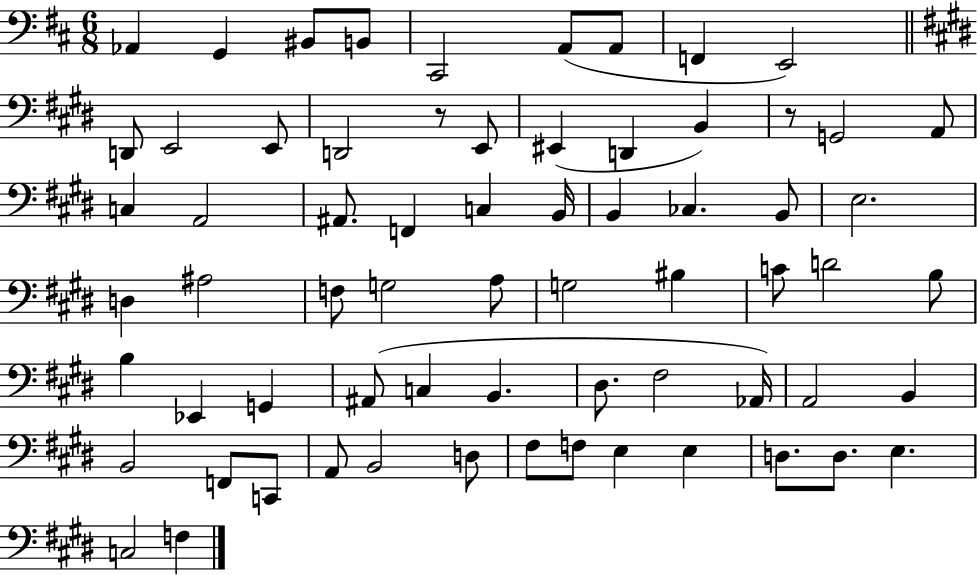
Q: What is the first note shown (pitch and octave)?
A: Ab2